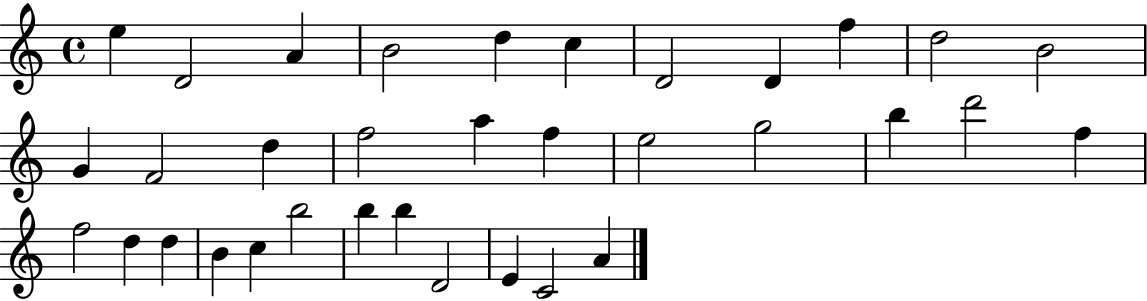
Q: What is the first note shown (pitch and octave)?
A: E5